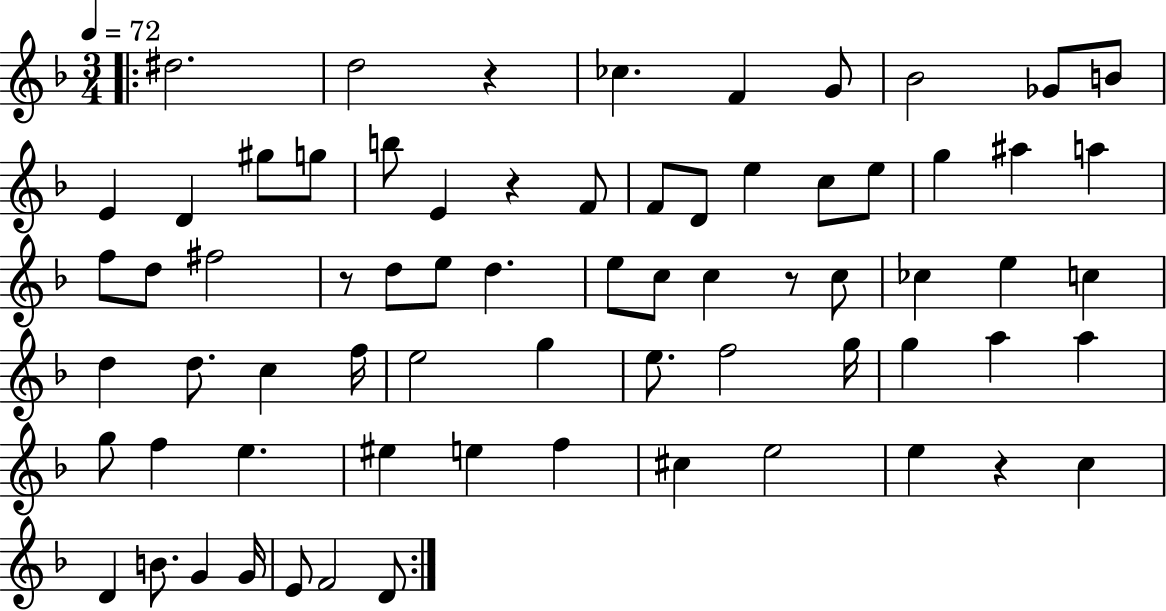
X:1
T:
M:3/4
L:1/8
Q:1/4=72
K:F
|: ^d6 | d4 z2 | _c3 F2 G | B4 _G =B |
E2 D2 ^g =g | =b E2 z2 F | F D e2 c e | g2 ^a2 =a2 |
f d ^f4 | z d e d3 | e c c2 z c | _c2 e2 =c2 |
d2 d3/2 c2 f/2 | e4 g2 | e3/2 f4 g/2 | g2 a2 a2 |
g f2 e3 | ^e2 =e2 f2 | ^c2 e4 | e2 z2 c2 |
D2 =B3/2 G2 G/2 | E F4 D :|